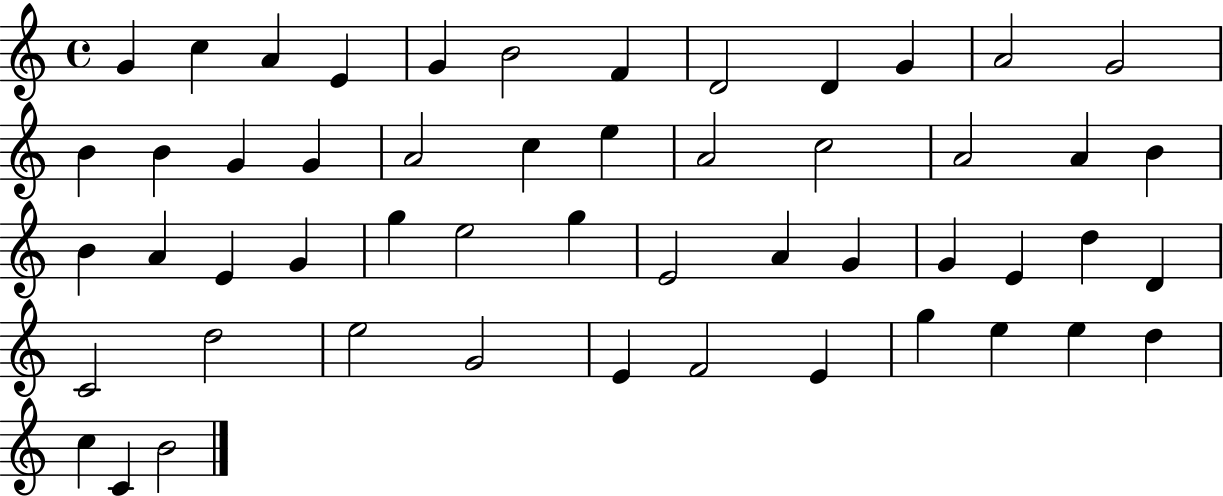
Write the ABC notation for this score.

X:1
T:
M:C
L:1/8
K:C
G2 c2 A2 E2 | G2 B4 F2 | D4 D2 G2 | A4 G4 |
B2 B2 G2 G2 | A4 c2 e2 | A4 c4 | A4 A2 B2 |
B2 A2 E2 G2 | g2 e4 g2 | E4 A2 G2 | G2 E2 d2 D2 |
C4 d4 | e4 G4 | E2 F4 E2 | g2 e2 e2 d2 |
c2 C2 B4 |]